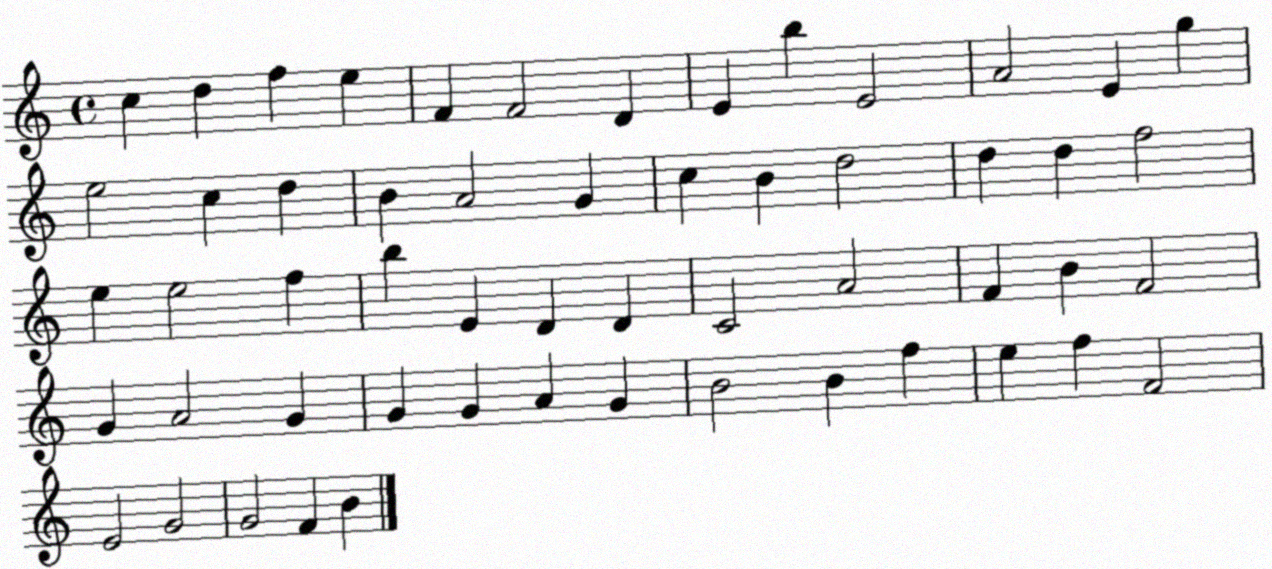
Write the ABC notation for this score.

X:1
T:
M:C
L:1/8
K:C
c2 d2 f2 e2 | F2 F4 D2 | E2 b2 E4 | A4 E2 g2 |
e4 c2 d2 | B2 A4 G2 | c2 B2 d4 | d2 d2 f4 |
e2 e4 f2 | b2 E2 D2 D2 | C4 A4 | F2 B2 F4 |
G2 A4 G2 | G2 G2 A2 G2 | B4 B2 f2 | e2 f2 F4 |
E4 G4 | G4 F2 B2 |]